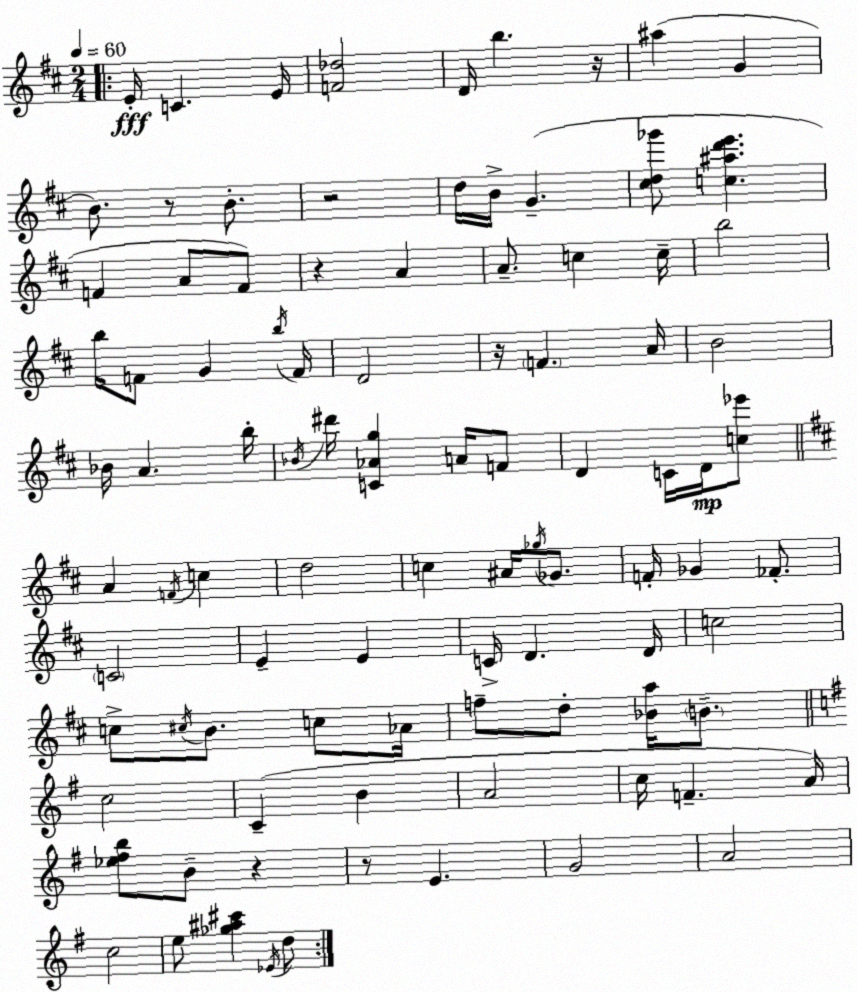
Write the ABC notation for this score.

X:1
T:
M:2/4
L:1/8
Q:1/4=60
K:D
|: !fff!.E/2 =C3 E/2 | [=F_d]4 | D/2 b3 z/2 | (^a2 G2 |
B3/2) z .B3/2 | z4 | d/2 !accent!B/2 (!tenuto!G3 | [cd_g'] [=c^ad'e']3 |
=F2 A =F) | z2 A2 | !tenuto!A3/2 =c2 !tenuto!=c/2 | b4 |
b/2 =F G2 {/b/2} =F/2 | D4 | z/2 =F3 A/2 | B4 |
_B/2 A3 .=b/2 | {/_B/2} ^d'/2 [=C_Ag]2 =A/2 =F | D2 =C/2 !mp!D/2 [=c_e'] ||
K:D
A2 {/=F/2} =c2 | d4 | =c2 ^A/2 {/_g/2} _G3/2 | .=F/2 _G2 ._F3/2 |
=C4 | !tenuto!E2 E2 | !accent!=C/2 D3 D/2 | =c4 |
!accent!=c {/^c/2} B3/2 =c _A/2 | !tenuto!=f .d [_Ba]/2 !tenuto!=B3/2 ||
K:G
c4 | (!tenuto!C2 B2 | A4 | c/2 !tenuto!=F3 A/2) |
[_efb] !tenuto!B z2 | z E3 | G4 | A4 |
c4 | e [_g^a^c']2 {/_E/2} d :|